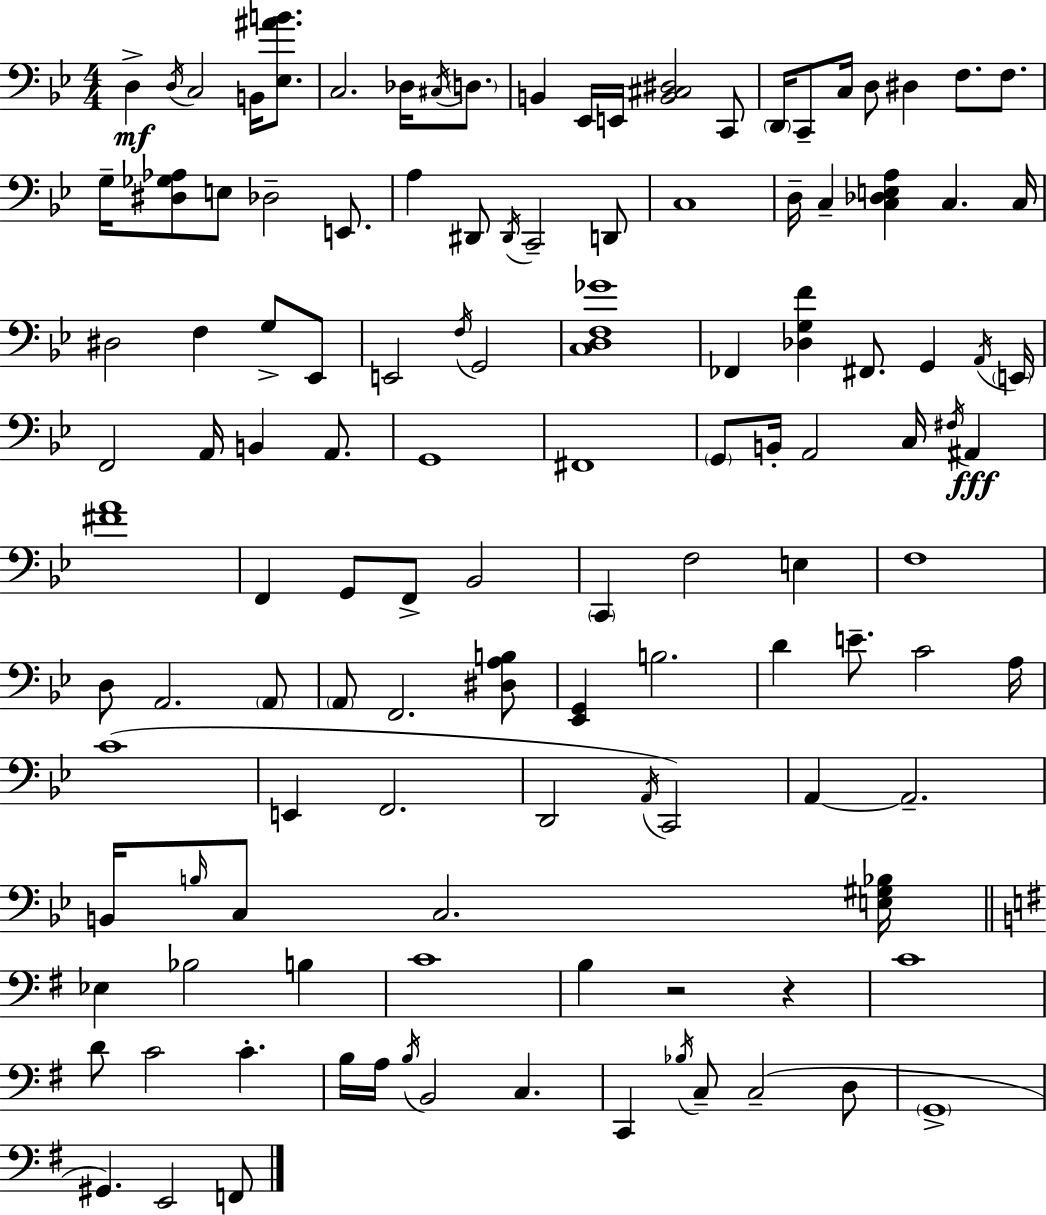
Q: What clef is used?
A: bass